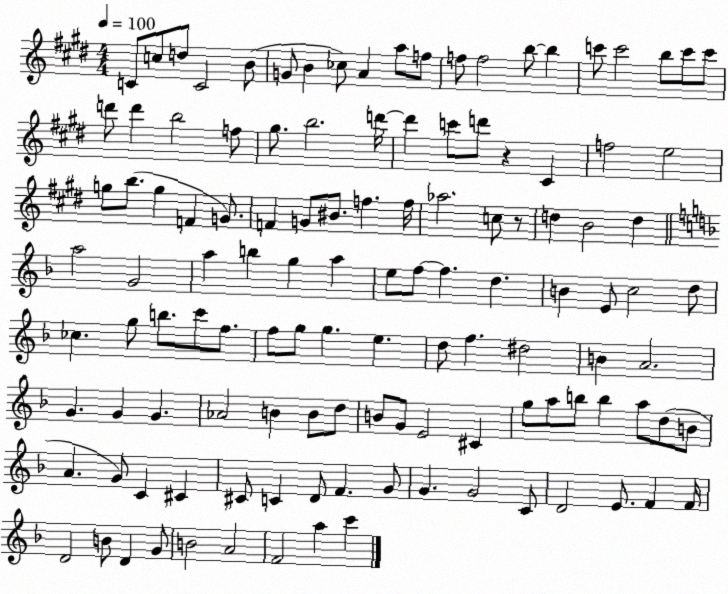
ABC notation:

X:1
T:
M:4/4
L:1/8
Q:1/4=100
K:E
=C =c =d =C4 (B | =G B2 _c) A2 a =f | =f =f4 b- b2 | =c' =c'4 b =c' =c' |
=d' =d'2 b4 =f | g3/2 b6 =d'/2- | =d'2 =c' =d' z2 ^C2 | =f4 e4 |
=g (b3/2 =g2 =F2 =G3/2) | =F2 =G ^B3/2 =f3 =f/2 | _a6 =c z | =d2 B4 =d2 ||
K:F
a4 G4 | a2 =b2 g2 a2 | e f- f3 d3 | =B2 E c4 d |
_c3 g =b3/2 =c' f3/2 | f g g3 e3 | d f3 ^d4 | =B2 A6 |
G3 G2 G3 | _A4 =B2 =B d | =B G E4 ^C2 | g a =b =b2 a (d =B |
A3 G) C2 ^C2 | ^C =C2 D F3 G | G3 G4 C | D4 E3/2 F2 F/2 |
D4 =B D2 G | =B4 A4 | F4 a2 c'2 |]